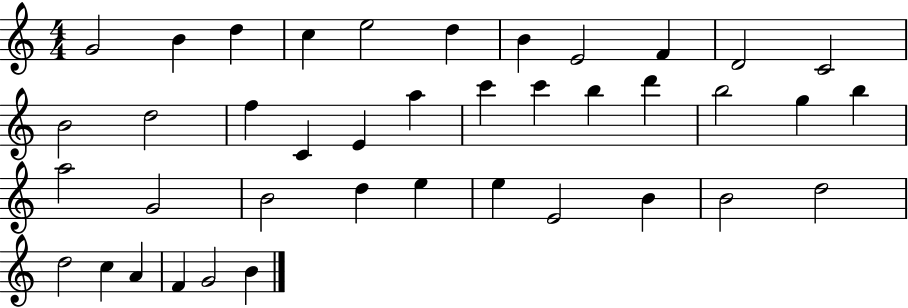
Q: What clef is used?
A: treble